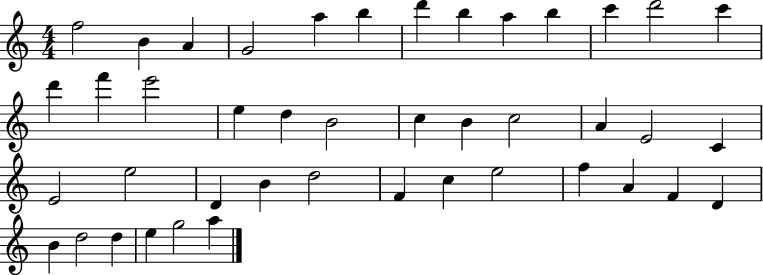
{
  \clef treble
  \numericTimeSignature
  \time 4/4
  \key c \major
  f''2 b'4 a'4 | g'2 a''4 b''4 | d'''4 b''4 a''4 b''4 | c'''4 d'''2 c'''4 | \break d'''4 f'''4 e'''2 | e''4 d''4 b'2 | c''4 b'4 c''2 | a'4 e'2 c'4 | \break e'2 e''2 | d'4 b'4 d''2 | f'4 c''4 e''2 | f''4 a'4 f'4 d'4 | \break b'4 d''2 d''4 | e''4 g''2 a''4 | \bar "|."
}